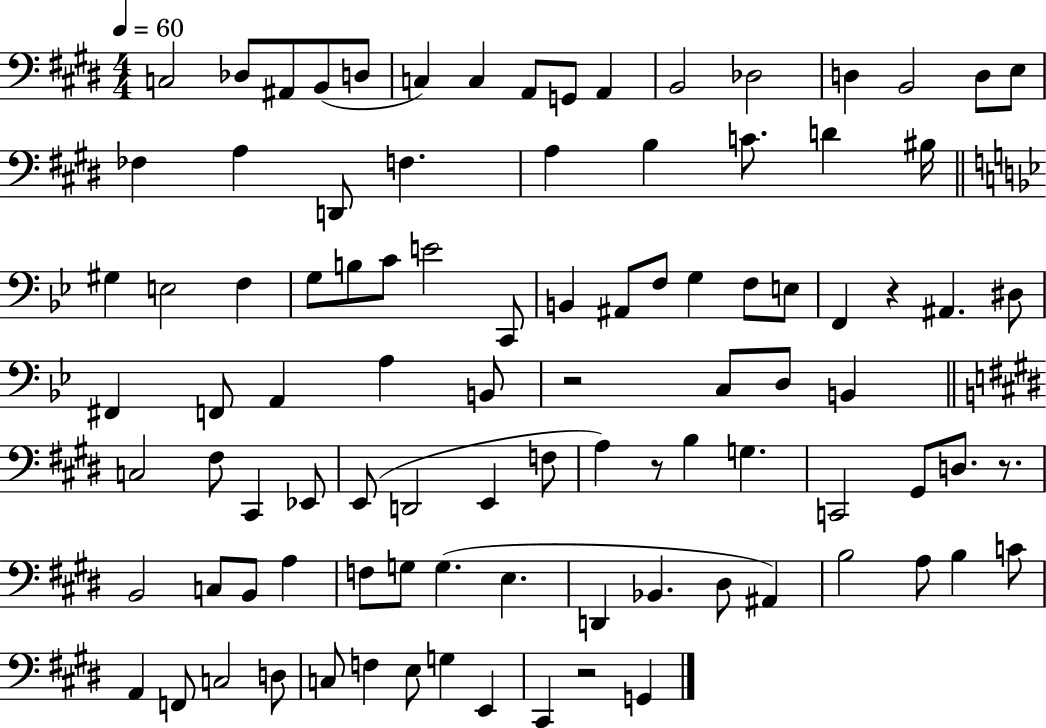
C3/h Db3/e A#2/e B2/e D3/e C3/q C3/q A2/e G2/e A2/q B2/h Db3/h D3/q B2/h D3/e E3/e Fb3/q A3/q D2/e F3/q. A3/q B3/q C4/e. D4/q B#3/s G#3/q E3/h F3/q G3/e B3/e C4/e E4/h C2/e B2/q A#2/e F3/e G3/q F3/e E3/e F2/q R/q A#2/q. D#3/e F#2/q F2/e A2/q A3/q B2/e R/h C3/e D3/e B2/q C3/h F#3/e C#2/q Eb2/e E2/e D2/h E2/q F3/e A3/q R/e B3/q G3/q. C2/h G#2/e D3/e. R/e. B2/h C3/e B2/e A3/q F3/e G3/e G3/q. E3/q. D2/q Bb2/q. D#3/e A#2/q B3/h A3/e B3/q C4/e A2/q F2/e C3/h D3/e C3/e F3/q E3/e G3/q E2/q C#2/q R/h G2/q